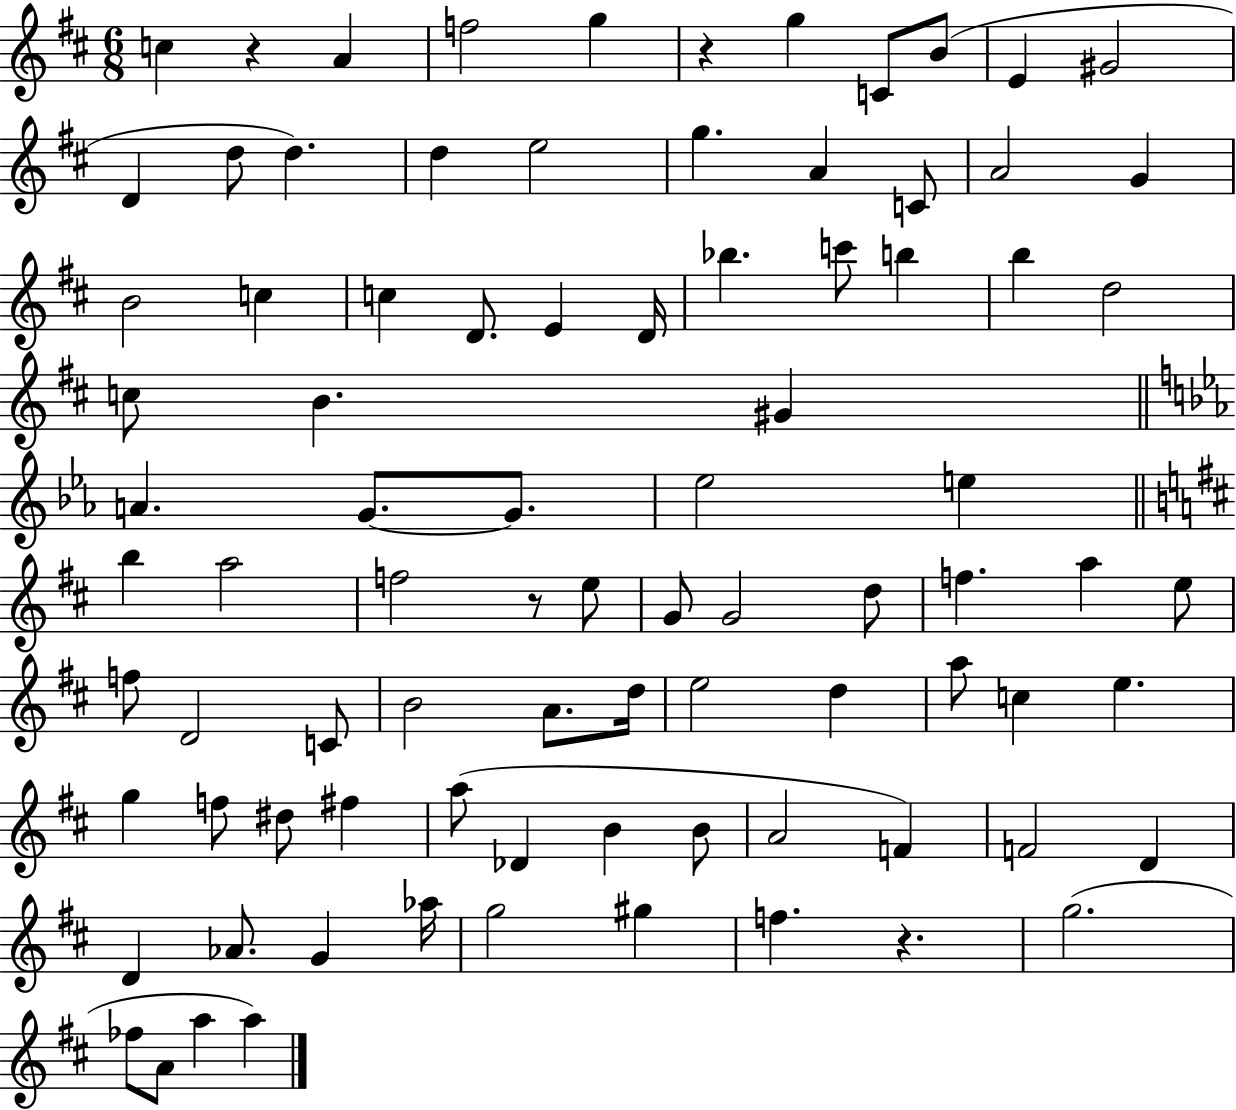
{
  \clef treble
  \numericTimeSignature
  \time 6/8
  \key d \major
  c''4 r4 a'4 | f''2 g''4 | r4 g''4 c'8 b'8( | e'4 gis'2 | \break d'4 d''8 d''4.) | d''4 e''2 | g''4. a'4 c'8 | a'2 g'4 | \break b'2 c''4 | c''4 d'8. e'4 d'16 | bes''4. c'''8 b''4 | b''4 d''2 | \break c''8 b'4. gis'4 | \bar "||" \break \key ees \major a'4. g'8.~ g'8. | ees''2 e''4 | \bar "||" \break \key b \minor b''4 a''2 | f''2 r8 e''8 | g'8 g'2 d''8 | f''4. a''4 e''8 | \break f''8 d'2 c'8 | b'2 a'8. d''16 | e''2 d''4 | a''8 c''4 e''4. | \break g''4 f''8 dis''8 fis''4 | a''8( des'4 b'4 b'8 | a'2 f'4) | f'2 d'4 | \break d'4 aes'8. g'4 aes''16 | g''2 gis''4 | f''4. r4. | g''2.( | \break fes''8 a'8 a''4 a''4) | \bar "|."
}